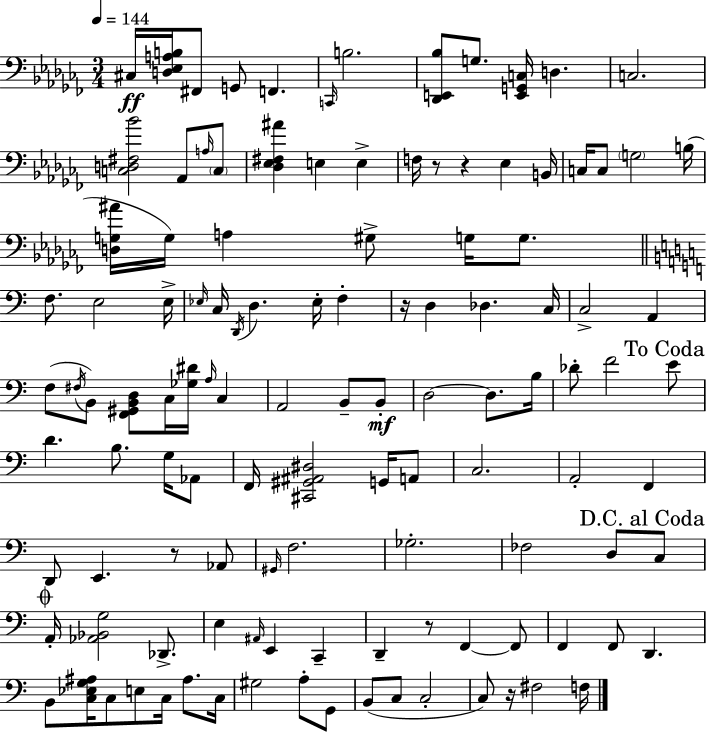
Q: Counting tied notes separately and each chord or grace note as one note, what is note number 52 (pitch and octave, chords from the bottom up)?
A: [Gb3,D#4]